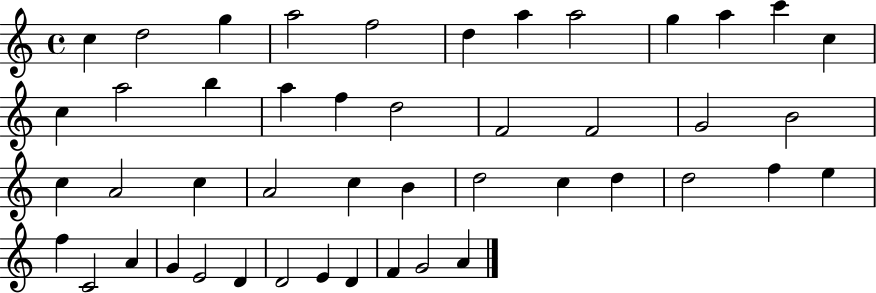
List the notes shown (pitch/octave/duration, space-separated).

C5/q D5/h G5/q A5/h F5/h D5/q A5/q A5/h G5/q A5/q C6/q C5/q C5/q A5/h B5/q A5/q F5/q D5/h F4/h F4/h G4/h B4/h C5/q A4/h C5/q A4/h C5/q B4/q D5/h C5/q D5/q D5/h F5/q E5/q F5/q C4/h A4/q G4/q E4/h D4/q D4/h E4/q D4/q F4/q G4/h A4/q